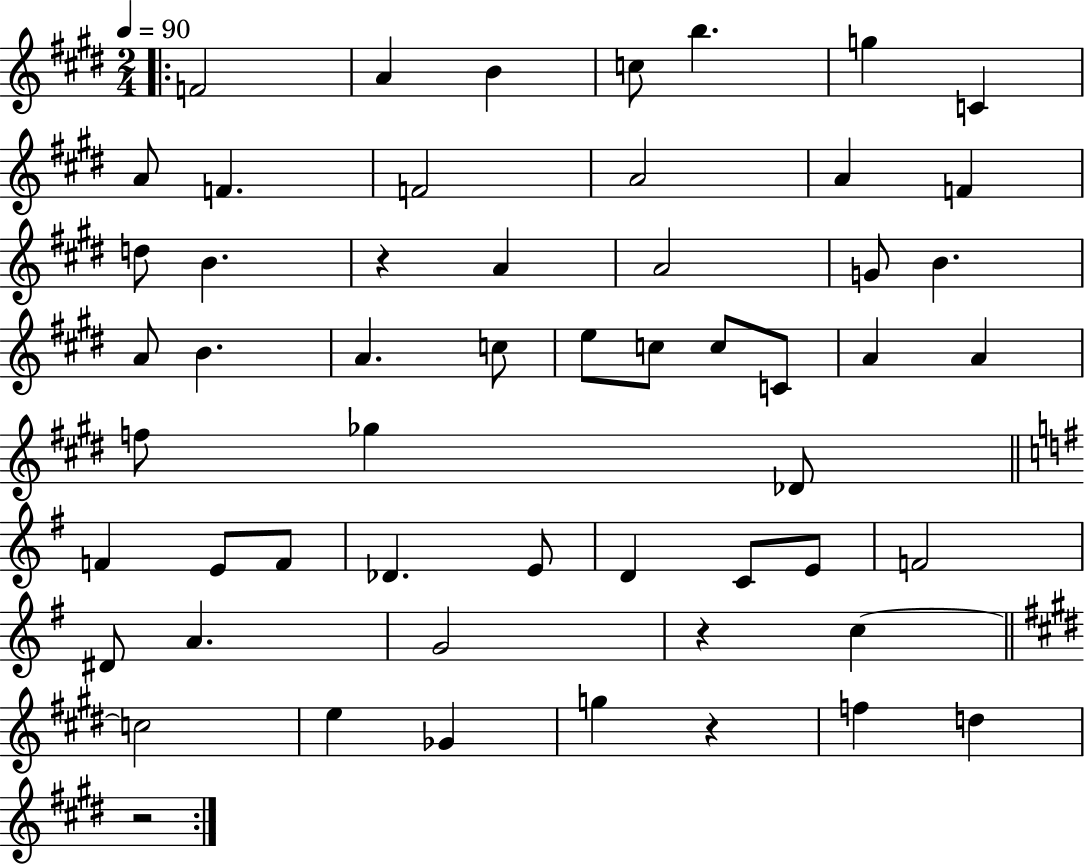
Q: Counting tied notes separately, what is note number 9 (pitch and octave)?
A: F4